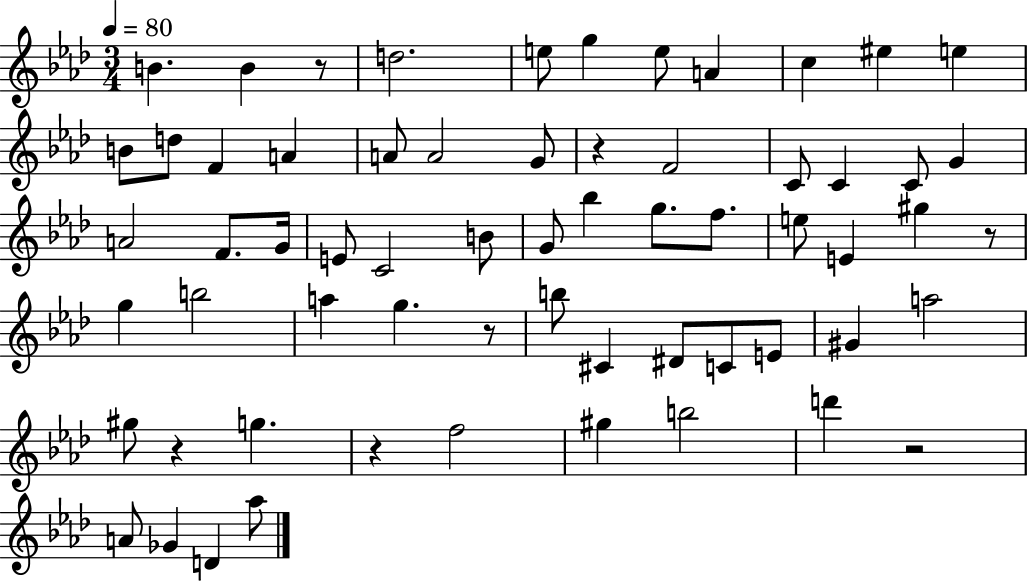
{
  \clef treble
  \numericTimeSignature
  \time 3/4
  \key aes \major
  \tempo 4 = 80
  b'4. b'4 r8 | d''2. | e''8 g''4 e''8 a'4 | c''4 eis''4 e''4 | \break b'8 d''8 f'4 a'4 | a'8 a'2 g'8 | r4 f'2 | c'8 c'4 c'8 g'4 | \break a'2 f'8. g'16 | e'8 c'2 b'8 | g'8 bes''4 g''8. f''8. | e''8 e'4 gis''4 r8 | \break g''4 b''2 | a''4 g''4. r8 | b''8 cis'4 dis'8 c'8 e'8 | gis'4 a''2 | \break gis''8 r4 g''4. | r4 f''2 | gis''4 b''2 | d'''4 r2 | \break a'8 ges'4 d'4 aes''8 | \bar "|."
}